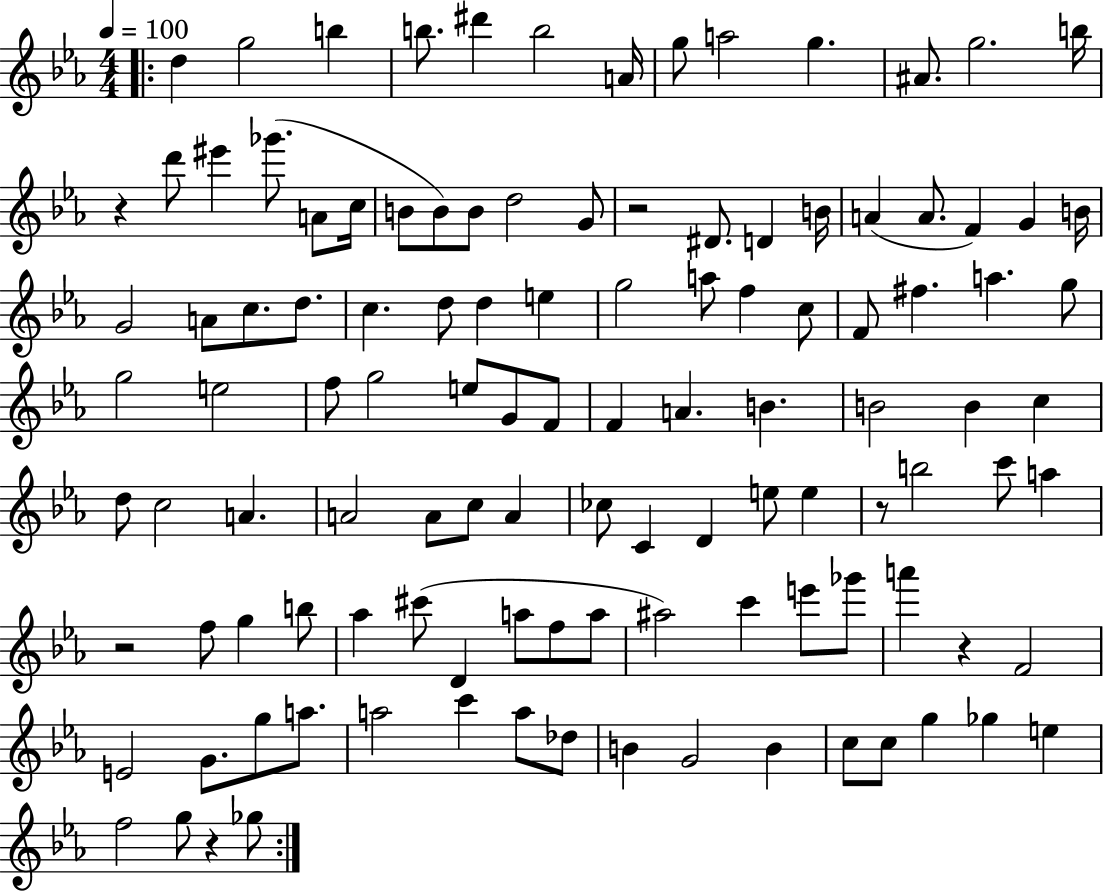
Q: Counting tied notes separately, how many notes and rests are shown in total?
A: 115